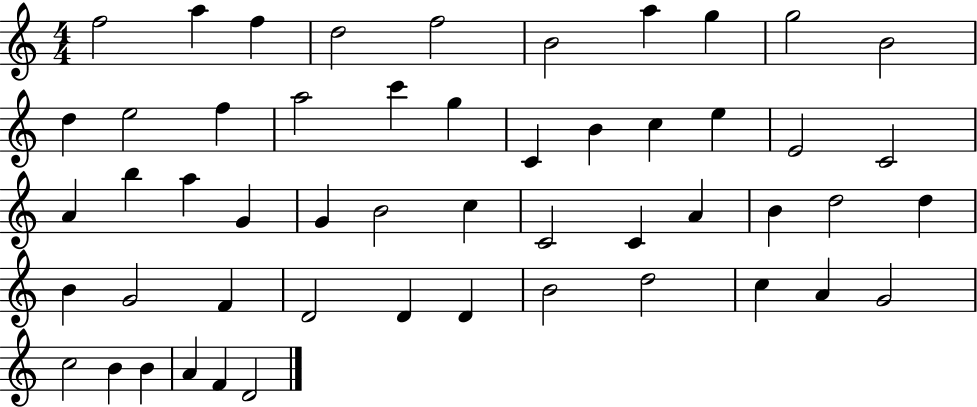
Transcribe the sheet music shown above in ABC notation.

X:1
T:
M:4/4
L:1/8
K:C
f4 a2 f2 | d4 f4 | B4 a2 g2 | g4 B4 |
d2 e4 f2 | a4 c'2 g2 | C2 B2 c2 e2 | E4 C4 |
A2 b2 a2 G2 | G2 B4 c2 | C4 C2 A2 | B2 d4 d2 |
B2 G4 F2 | D4 D2 D2 | B4 d4 | c2 A2 G4 |
c4 B2 B2 | A2 F2 D4 |]